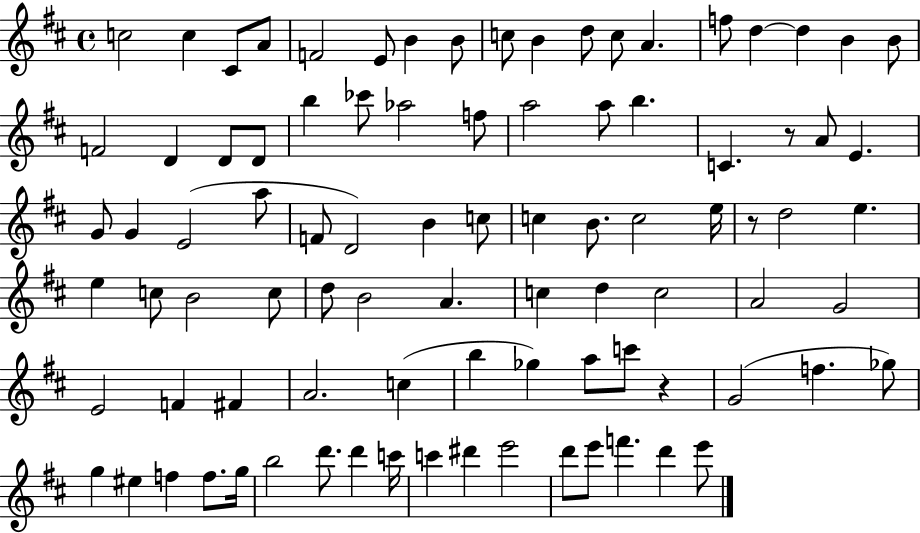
{
  \clef treble
  \time 4/4
  \defaultTimeSignature
  \key d \major
  c''2 c''4 cis'8 a'8 | f'2 e'8 b'4 b'8 | c''8 b'4 d''8 c''8 a'4. | f''8 d''4~ d''4 b'4 b'8 | \break f'2 d'4 d'8 d'8 | b''4 ces'''8 aes''2 f''8 | a''2 a''8 b''4. | c'4. r8 a'8 e'4. | \break g'8 g'4 e'2( a''8 | f'8 d'2) b'4 c''8 | c''4 b'8. c''2 e''16 | r8 d''2 e''4. | \break e''4 c''8 b'2 c''8 | d''8 b'2 a'4. | c''4 d''4 c''2 | a'2 g'2 | \break e'2 f'4 fis'4 | a'2. c''4( | b''4 ges''4) a''8 c'''8 r4 | g'2( f''4. ges''8) | \break g''4 eis''4 f''4 f''8. g''16 | b''2 d'''8. d'''4 c'''16 | c'''4 dis'''4 e'''2 | d'''8 e'''8 f'''4. d'''4 e'''8 | \break \bar "|."
}